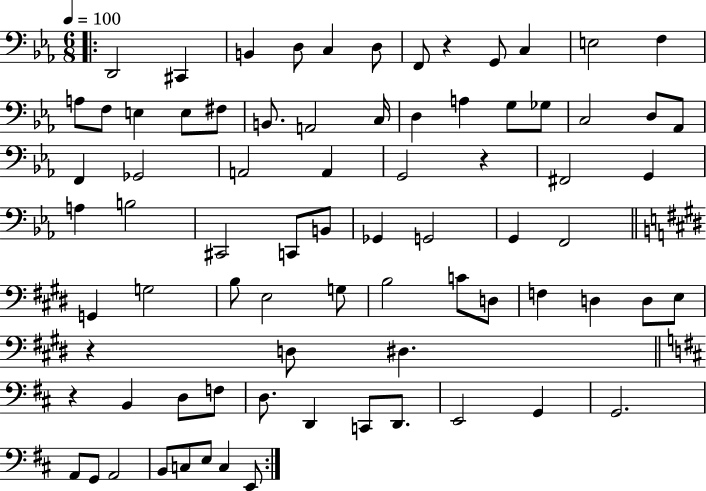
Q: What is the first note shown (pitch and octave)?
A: D2